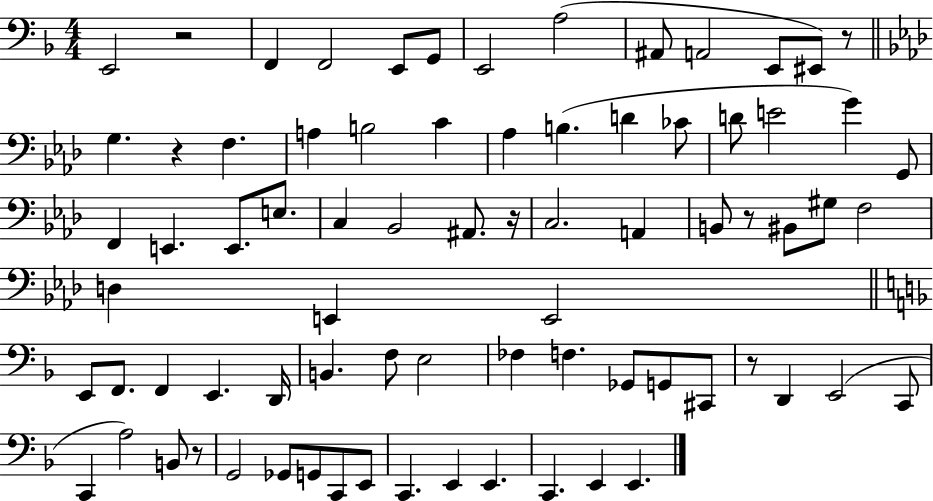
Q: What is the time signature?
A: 4/4